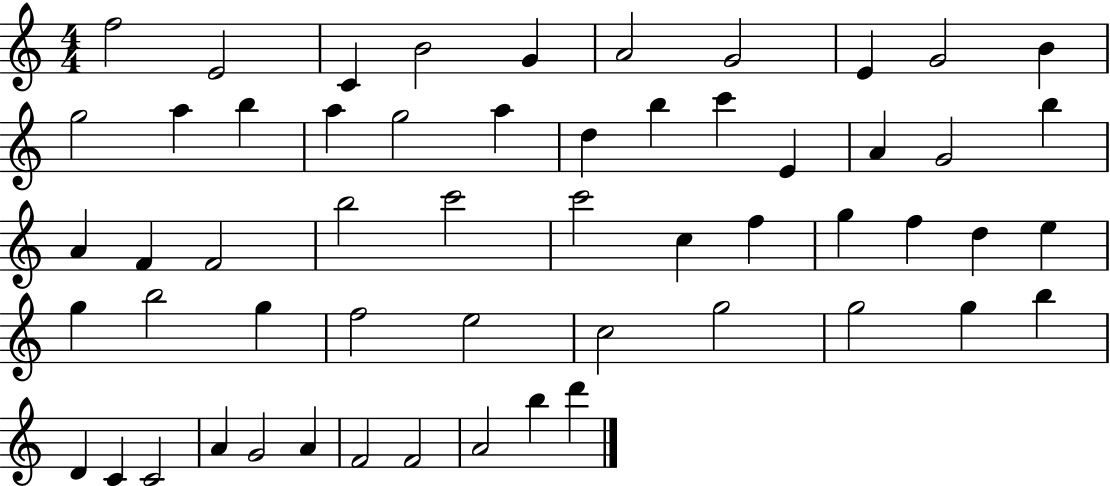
{
  \clef treble
  \numericTimeSignature
  \time 4/4
  \key c \major
  f''2 e'2 | c'4 b'2 g'4 | a'2 g'2 | e'4 g'2 b'4 | \break g''2 a''4 b''4 | a''4 g''2 a''4 | d''4 b''4 c'''4 e'4 | a'4 g'2 b''4 | \break a'4 f'4 f'2 | b''2 c'''2 | c'''2 c''4 f''4 | g''4 f''4 d''4 e''4 | \break g''4 b''2 g''4 | f''2 e''2 | c''2 g''2 | g''2 g''4 b''4 | \break d'4 c'4 c'2 | a'4 g'2 a'4 | f'2 f'2 | a'2 b''4 d'''4 | \break \bar "|."
}